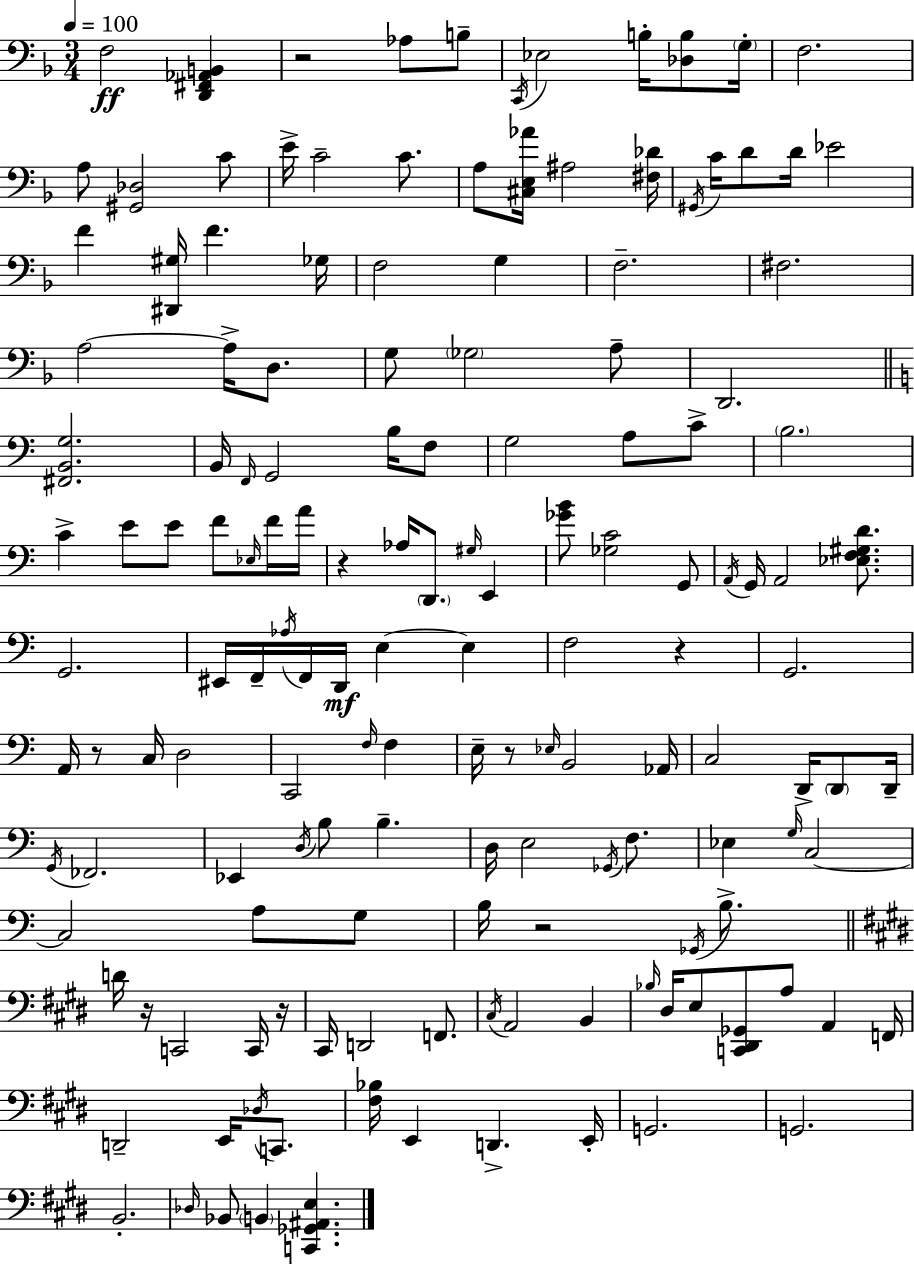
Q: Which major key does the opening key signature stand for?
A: F major